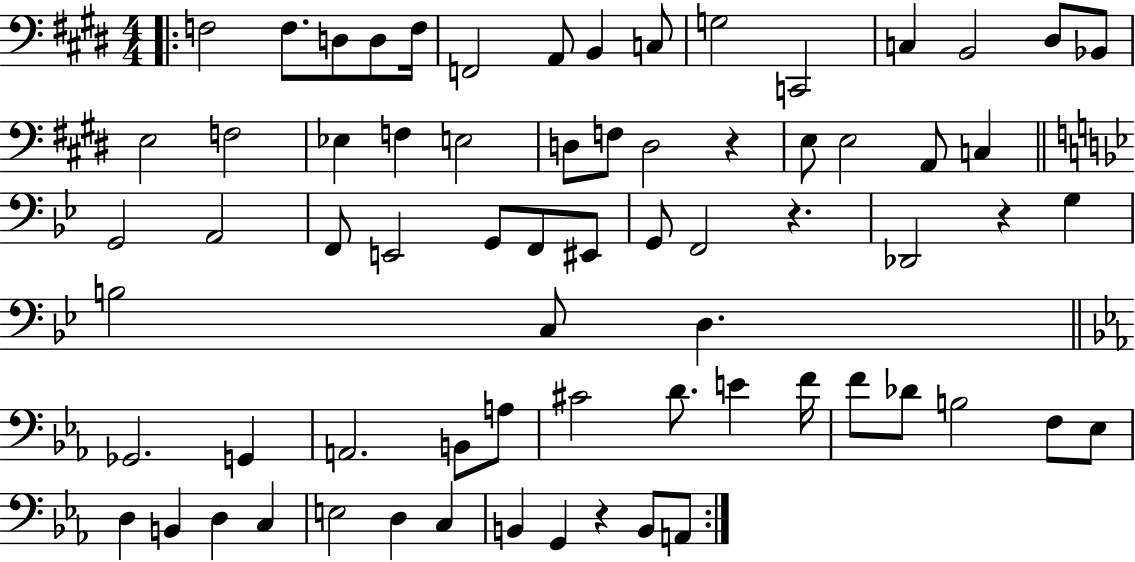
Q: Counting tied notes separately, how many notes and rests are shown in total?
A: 70